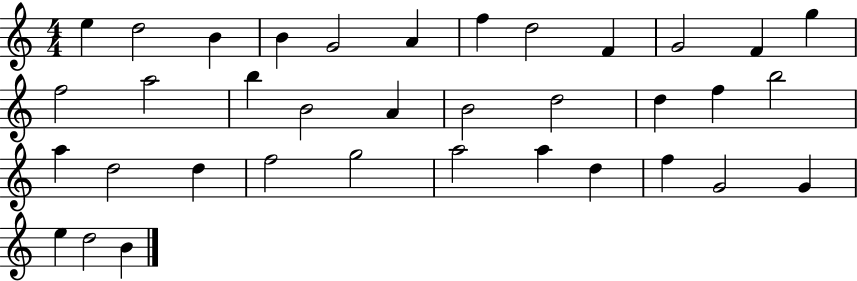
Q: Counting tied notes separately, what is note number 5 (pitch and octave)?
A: G4